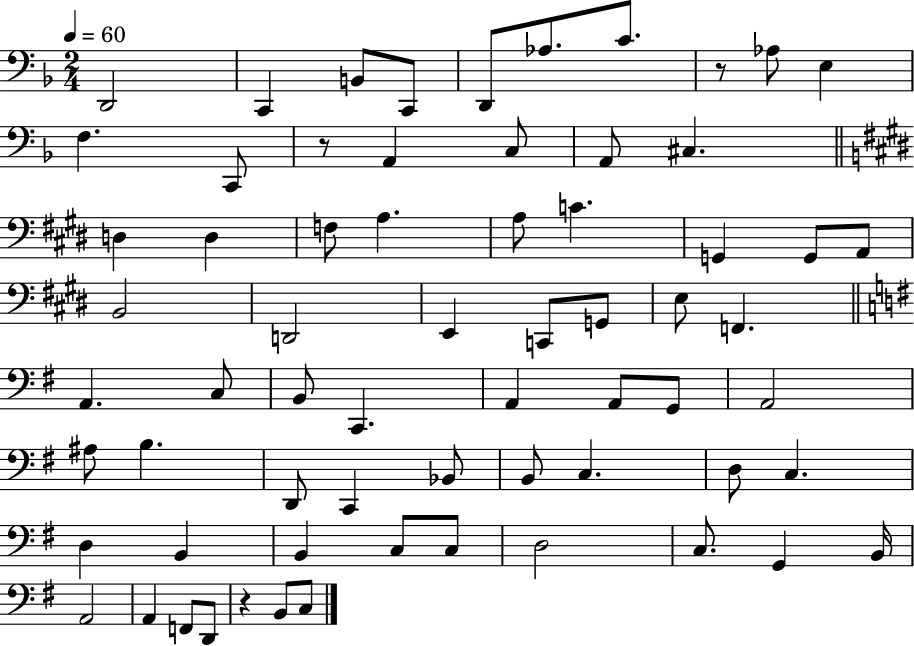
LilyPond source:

{
  \clef bass
  \numericTimeSignature
  \time 2/4
  \key f \major
  \tempo 4 = 60
  d,2 | c,4 b,8 c,8 | d,8 aes8. c'8. | r8 aes8 e4 | \break f4. c,8 | r8 a,4 c8 | a,8 cis4. | \bar "||" \break \key e \major d4 d4 | f8 a4. | a8 c'4. | g,4 g,8 a,8 | \break b,2 | d,2 | e,4 c,8 g,8 | e8 f,4. | \break \bar "||" \break \key e \minor a,4. c8 | b,8 c,4. | a,4 a,8 g,8 | a,2 | \break ais8 b4. | d,8 c,4 bes,8 | b,8 c4. | d8 c4. | \break d4 b,4 | b,4 c8 c8 | d2 | c8. g,4 b,16 | \break a,2 | a,4 f,8 d,8 | r4 b,8 c8 | \bar "|."
}